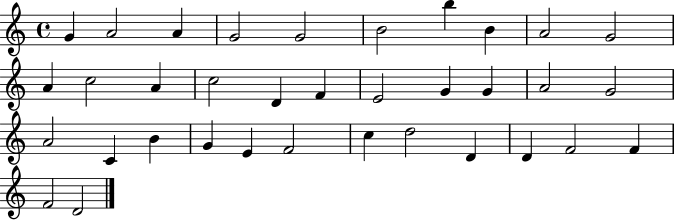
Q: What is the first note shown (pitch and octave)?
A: G4